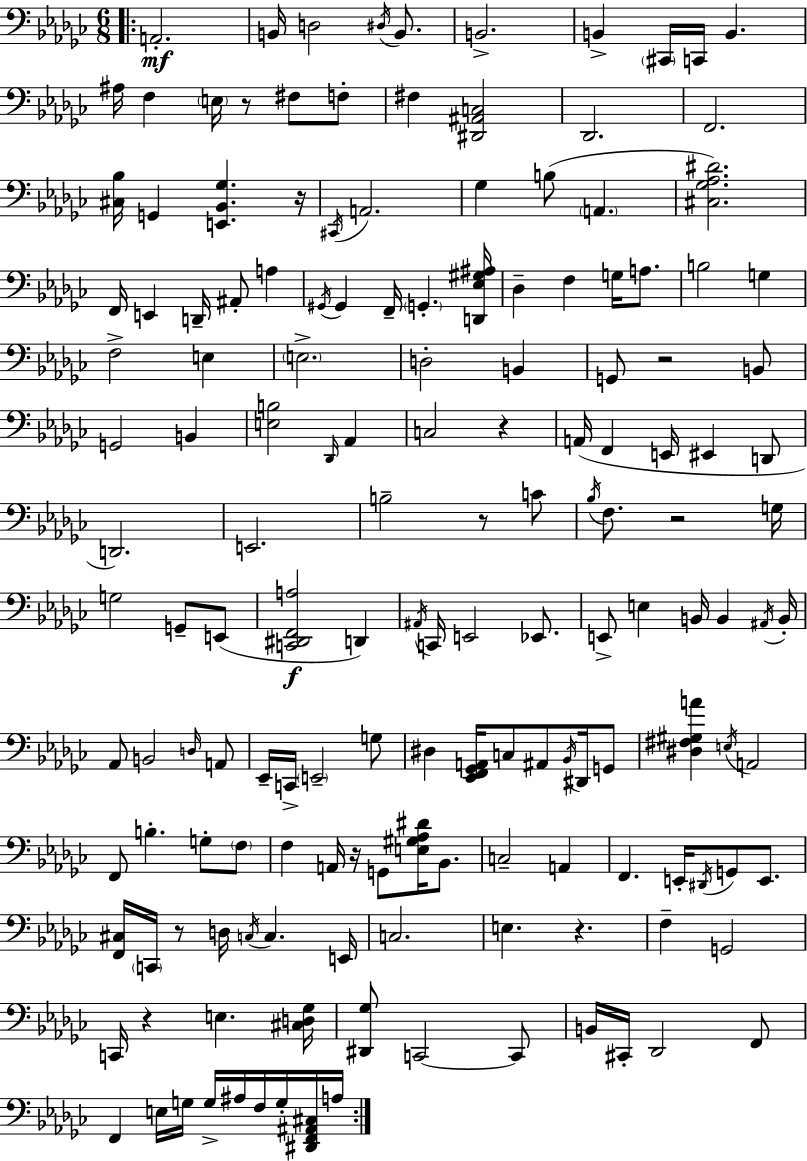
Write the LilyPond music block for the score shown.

{
  \clef bass
  \numericTimeSignature
  \time 6/8
  \key ees \minor
  \repeat volta 2 { \bar ".|:" a,2.-.\mf | b,16 d2 \acciaccatura { dis16 } b,8. | b,2.-> | b,4-> \parenthesize cis,16 c,16 b,4. | \break ais16 f4 \parenthesize e16 r8 fis8 f8-. | fis4 <dis, ais, c>2 | des,2. | f,2. | \break <cis bes>16 g,4 <e, bes, ges>4. r16 | \acciaccatura { cis,16 } a,2. | ges4 b8( \parenthesize a,4. | <cis ges aes dis'>2.) | \break f,16 e,4 d,16-- ais,8-. a4 | \acciaccatura { gis,16 } gis,4 f,16-- \parenthesize g,4.-. <d, ees gis ais>16 | des4-- f4 g16 a8. | b2 g4 | \break f2-> e4 | \parenthesize e2.-> | d2-. b,4 | g,8 r2 b,8 | \break g,2 b,4 | <e b>2 \grace { des,16 } aes,4 | c2 r4 | a,16( f,4 e,16 eis,4 d,8 | \break d,2.) | e,2. | b2-- r8 c'8 | \acciaccatura { bes16 } f8. r2 g16 | \break g2 g,8-- e,8( | <c, dis, f, a>2\f d,4) | \acciaccatura { ais,16 } c,16 e,2 ees,8. | e,8-> e4 b,16 b,4 \acciaccatura { ais,16 } b,16-. | \break aes,8 b,2 \grace { d16 } a,8 | ees,16-- c,16-> \parenthesize e,2-- g8 | dis4 <ees, f, ges, a,>16 c8 ais,8 \acciaccatura { bes,16 } dis,16 g,8 | <dis fis gis a'>4 \acciaccatura { e16 } a,2 | \break f,8 b4.-. g8-. \parenthesize f8 | f4 a,16 r16 g,8 <e gis aes dis'>16 bes,8. | c2-- a,4 | f,4. e,16-. \acciaccatura { dis,16 } g,8 e,8. | \break <f, cis>16 \parenthesize c,16 r8 d16 \acciaccatura { c16 } c4. e,16 | c2. | e4. r4. | f4-- g,2 | \break c,16 r4 e4. <cis d ges>16 | <dis, ges>8 c,2~ c,8 | b,16 cis,16-. des,2 f,8 | f,4 e16 g16 g16-> ais16 f16 g16-. <dis, f, ais, cis>16 a16 | \break }
}